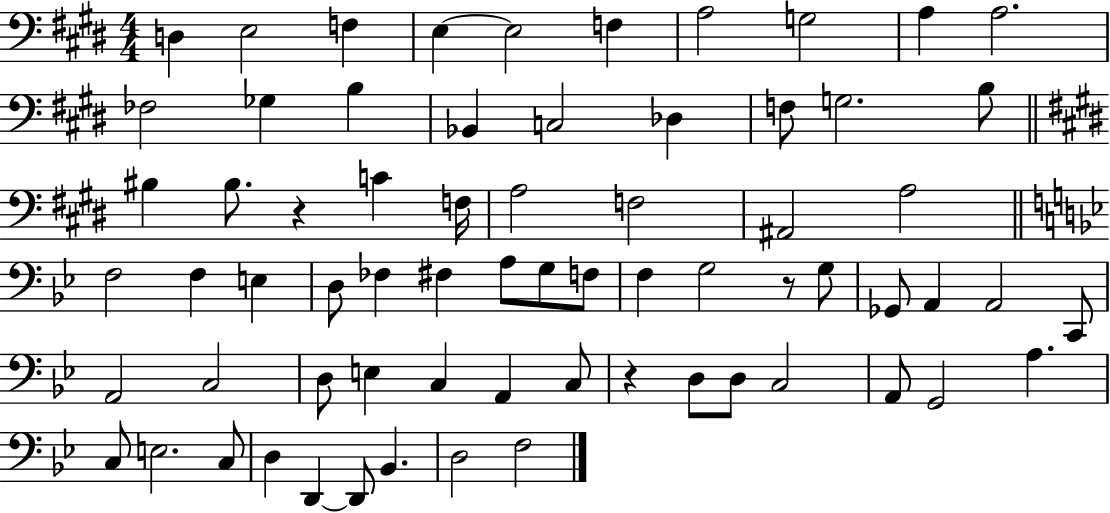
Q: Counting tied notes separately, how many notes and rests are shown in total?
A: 68